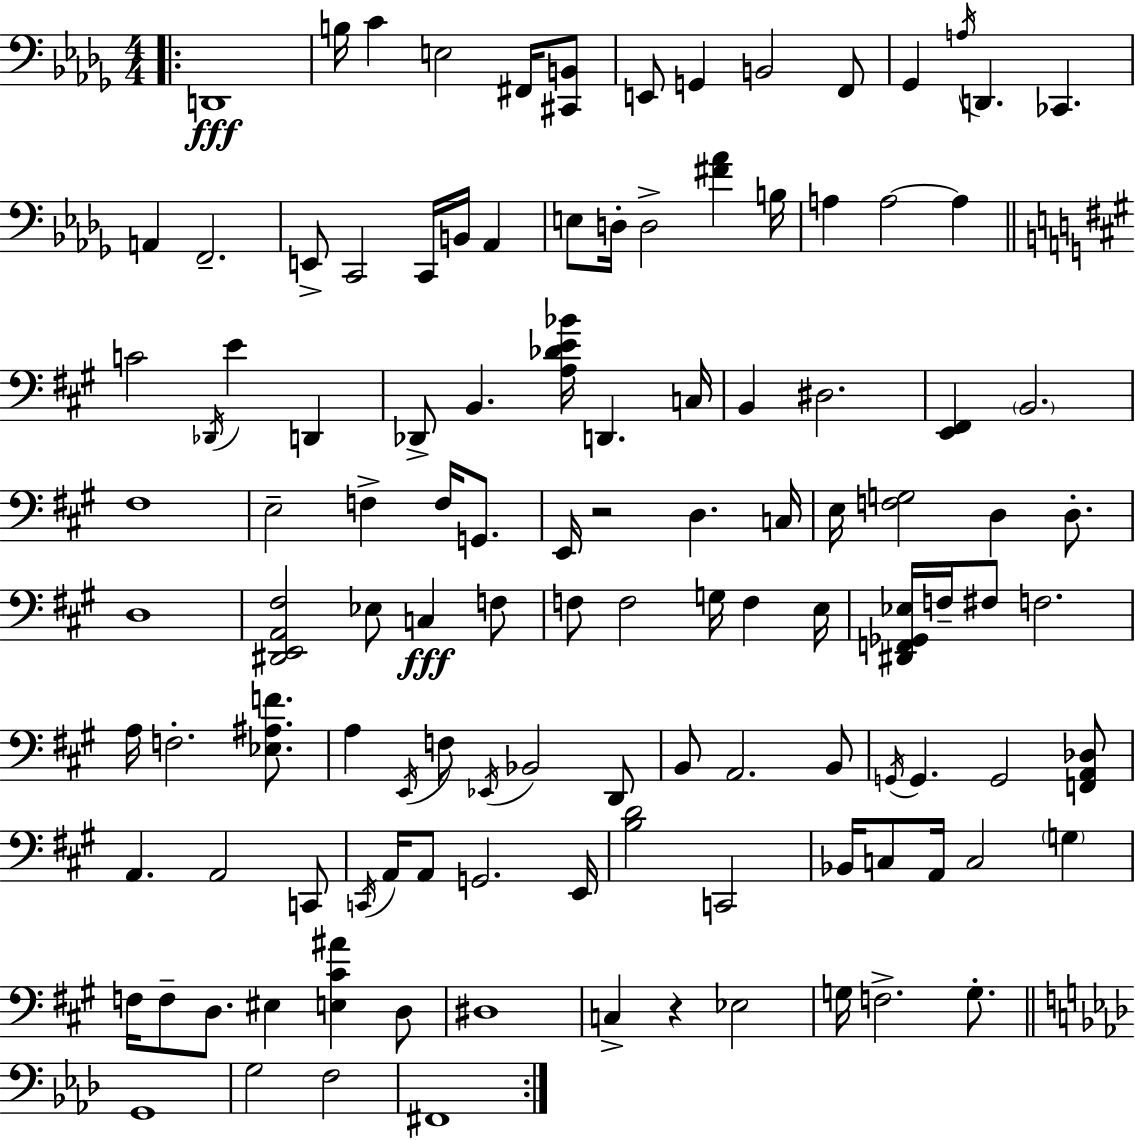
D2/w B3/s C4/q E3/h F#2/s [C#2,B2]/e E2/e G2/q B2/h F2/e Gb2/q {A3/s} D2/q. Cb2/q. A2/q F2/h. E2/e C2/h C2/s B2/s Ab2/q E3/e D3/s D3/h [F#4,Ab4]/q B3/s A3/q A3/h A3/q C4/h {Db2/s} E4/q D2/q Db2/e B2/q. [A3,Db4,E4,Bb4]/s D2/q. C3/s B2/q D#3/h. [E2,F#2]/q B2/h. F#3/w E3/h F3/q F3/s G2/e. E2/s R/h D3/q. C3/s E3/s [F3,G3]/h D3/q D3/e. D3/w [D#2,E2,A2,F#3]/h Eb3/e C3/q F3/e F3/e F3/h G3/s F3/q E3/s [D#2,F2,Gb2,Eb3]/s F3/s F#3/e F3/h. A3/s F3/h. [Eb3,A#3,F4]/e. A3/q {E2/s} F3/e {Eb2/s} Bb2/h D2/e B2/e A2/h. B2/e {G2/s} G2/q. G2/h [F2,A2,Db3]/e A2/q. A2/h C2/e {C2/s} A2/s A2/e G2/h. E2/s [B3,D4]/h C2/h Bb2/s C3/e A2/s C3/h G3/q F3/s F3/e D3/e. E#3/q [E3,C#4,A#4]/q D3/e D#3/w C3/q R/q Eb3/h G3/s F3/h. G3/e. G2/w G3/h F3/h F#2/w